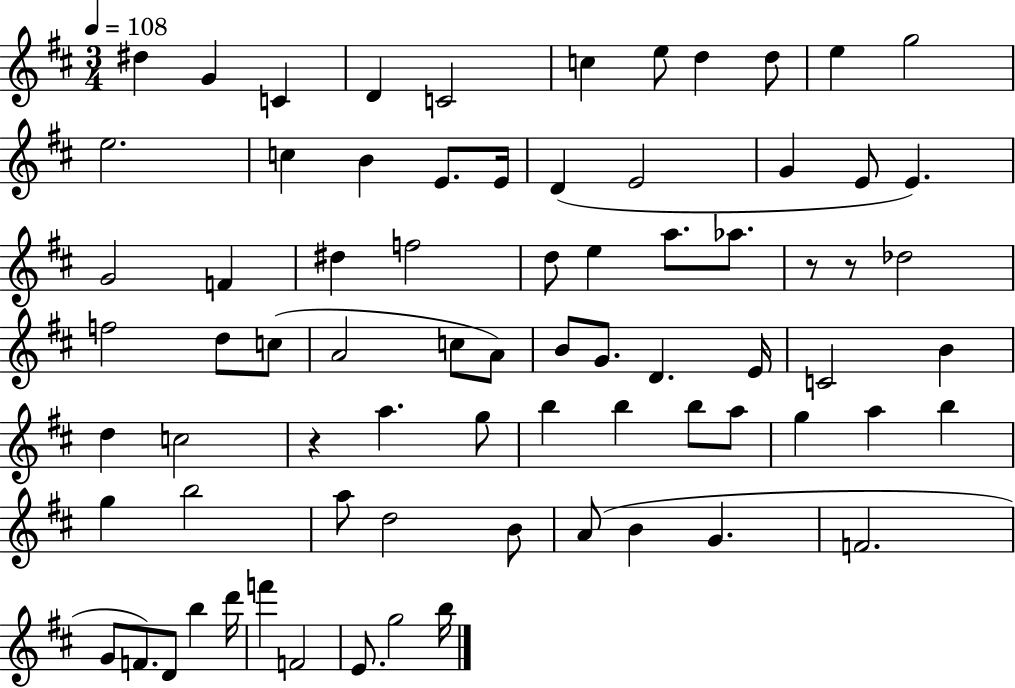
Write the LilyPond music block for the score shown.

{
  \clef treble
  \numericTimeSignature
  \time 3/4
  \key d \major
  \tempo 4 = 108
  dis''4 g'4 c'4 | d'4 c'2 | c''4 e''8 d''4 d''8 | e''4 g''2 | \break e''2. | c''4 b'4 e'8. e'16 | d'4( e'2 | g'4 e'8 e'4.) | \break g'2 f'4 | dis''4 f''2 | d''8 e''4 a''8. aes''8. | r8 r8 des''2 | \break f''2 d''8 c''8( | a'2 c''8 a'8) | b'8 g'8. d'4. e'16 | c'2 b'4 | \break d''4 c''2 | r4 a''4. g''8 | b''4 b''4 b''8 a''8 | g''4 a''4 b''4 | \break g''4 b''2 | a''8 d''2 b'8 | a'8( b'4 g'4. | f'2. | \break g'8 f'8.) d'8 b''4 d'''16 | f'''4 f'2 | e'8. g''2 b''16 | \bar "|."
}